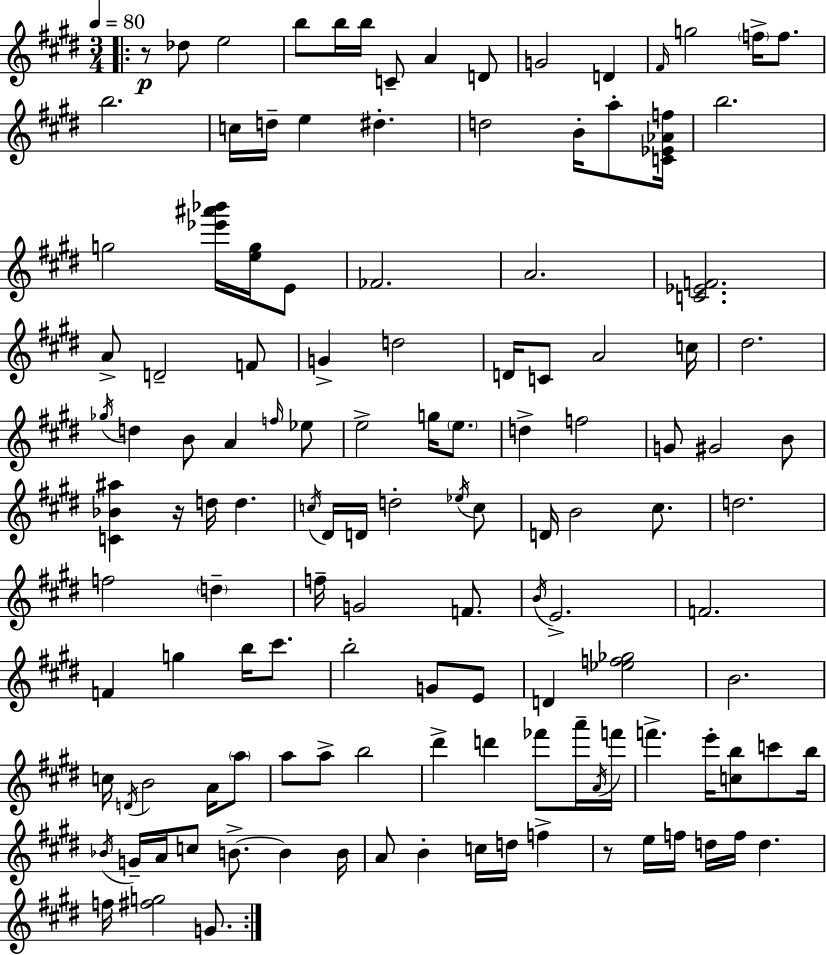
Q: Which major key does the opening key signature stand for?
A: E major